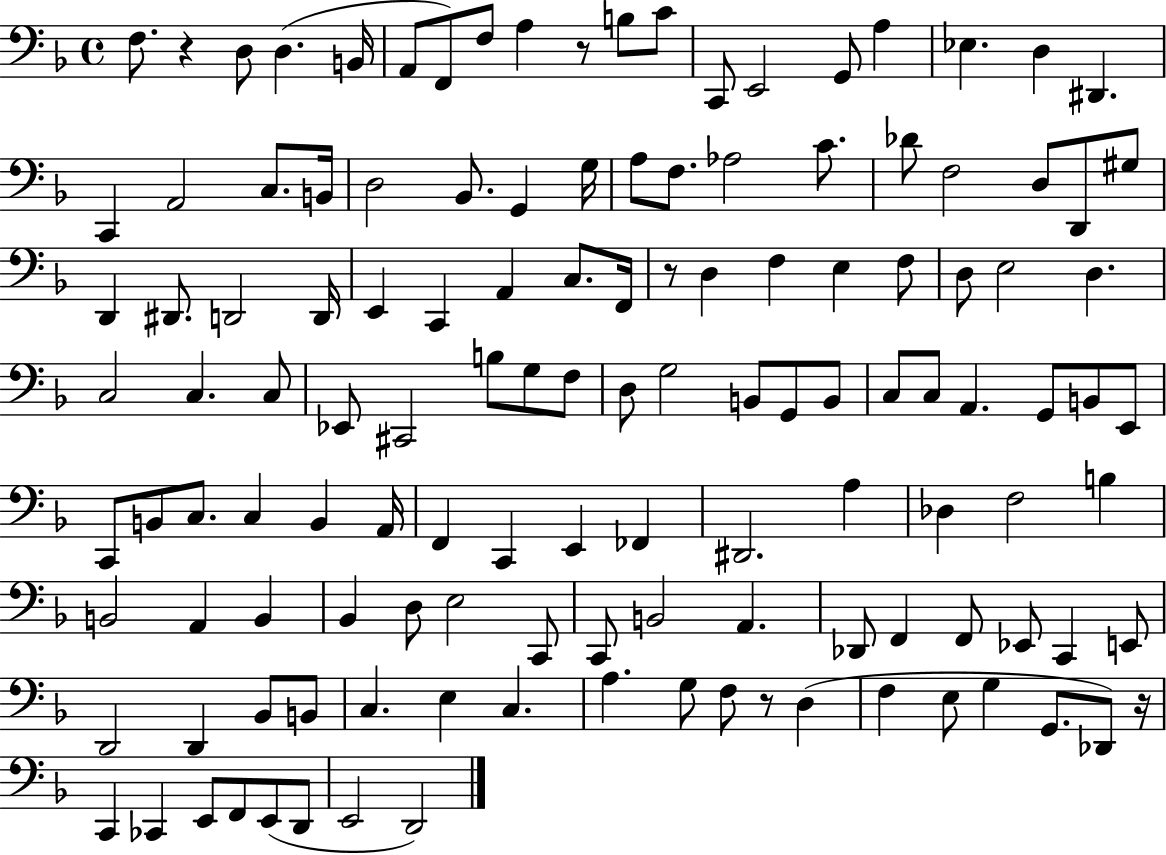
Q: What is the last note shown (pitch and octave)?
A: D2